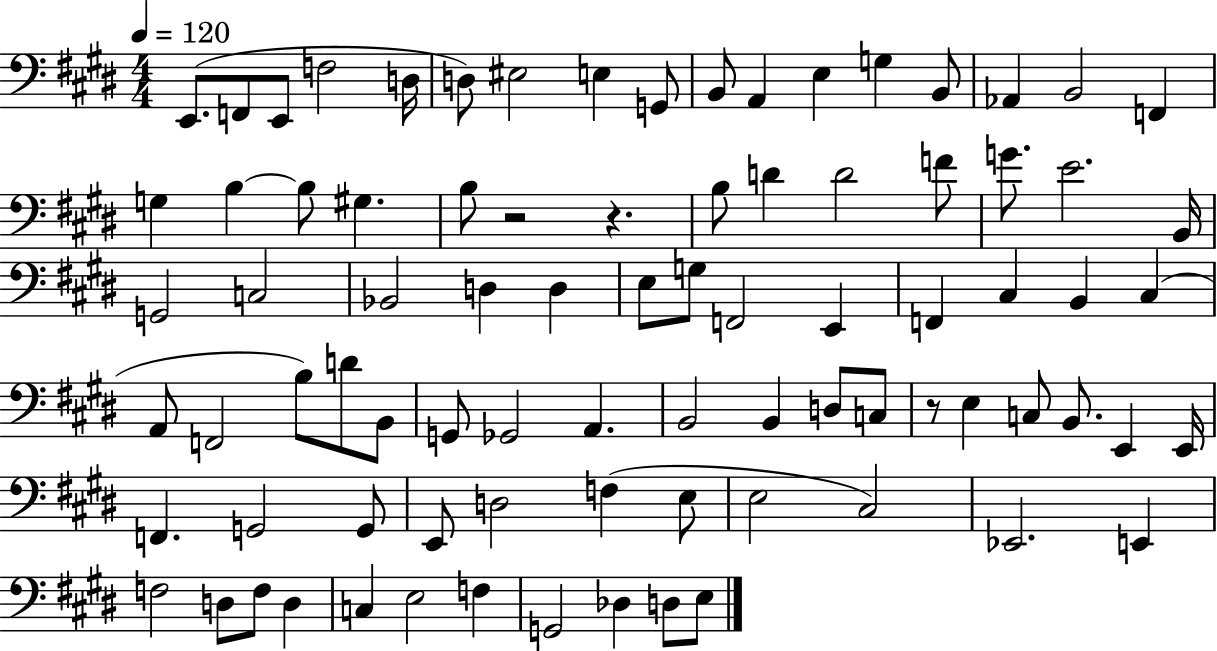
E2/e. F2/e E2/e F3/h D3/s D3/e E#3/h E3/q G2/e B2/e A2/q E3/q G3/q B2/e Ab2/q B2/h F2/q G3/q B3/q B3/e G#3/q. B3/e R/h R/q. B3/e D4/q D4/h F4/e G4/e. E4/h. B2/s G2/h C3/h Bb2/h D3/q D3/q E3/e G3/e F2/h E2/q F2/q C#3/q B2/q C#3/q A2/e F2/h B3/e D4/e B2/e G2/e Gb2/h A2/q. B2/h B2/q D3/e C3/e R/e E3/q C3/e B2/e. E2/q E2/s F2/q. G2/h G2/e E2/e D3/h F3/q E3/e E3/h C#3/h Eb2/h. E2/q F3/h D3/e F3/e D3/q C3/q E3/h F3/q G2/h Db3/q D3/e E3/e